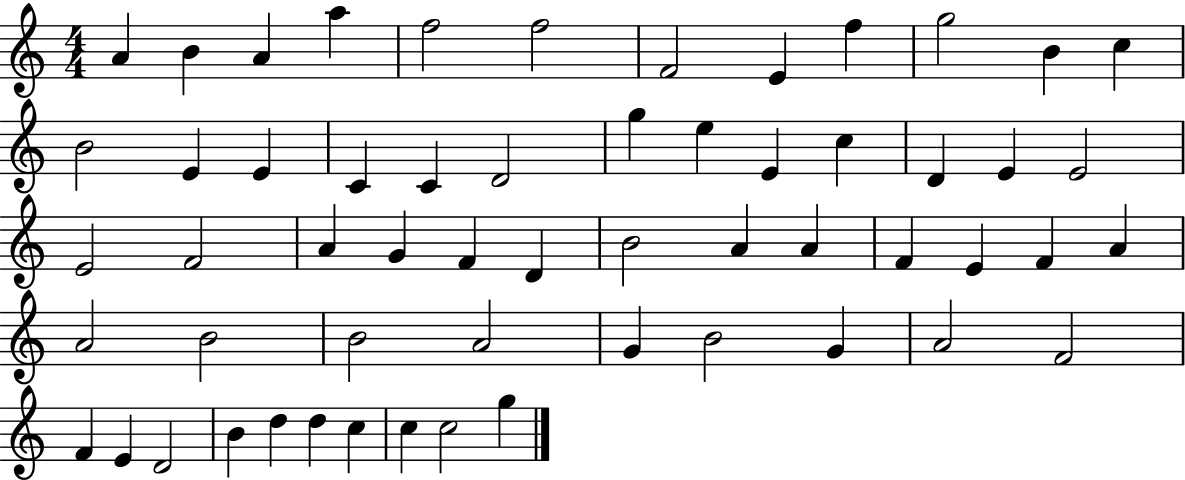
{
  \clef treble
  \numericTimeSignature
  \time 4/4
  \key c \major
  a'4 b'4 a'4 a''4 | f''2 f''2 | f'2 e'4 f''4 | g''2 b'4 c''4 | \break b'2 e'4 e'4 | c'4 c'4 d'2 | g''4 e''4 e'4 c''4 | d'4 e'4 e'2 | \break e'2 f'2 | a'4 g'4 f'4 d'4 | b'2 a'4 a'4 | f'4 e'4 f'4 a'4 | \break a'2 b'2 | b'2 a'2 | g'4 b'2 g'4 | a'2 f'2 | \break f'4 e'4 d'2 | b'4 d''4 d''4 c''4 | c''4 c''2 g''4 | \bar "|."
}